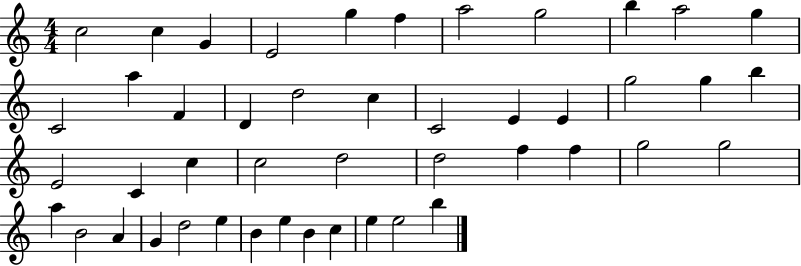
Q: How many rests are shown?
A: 0